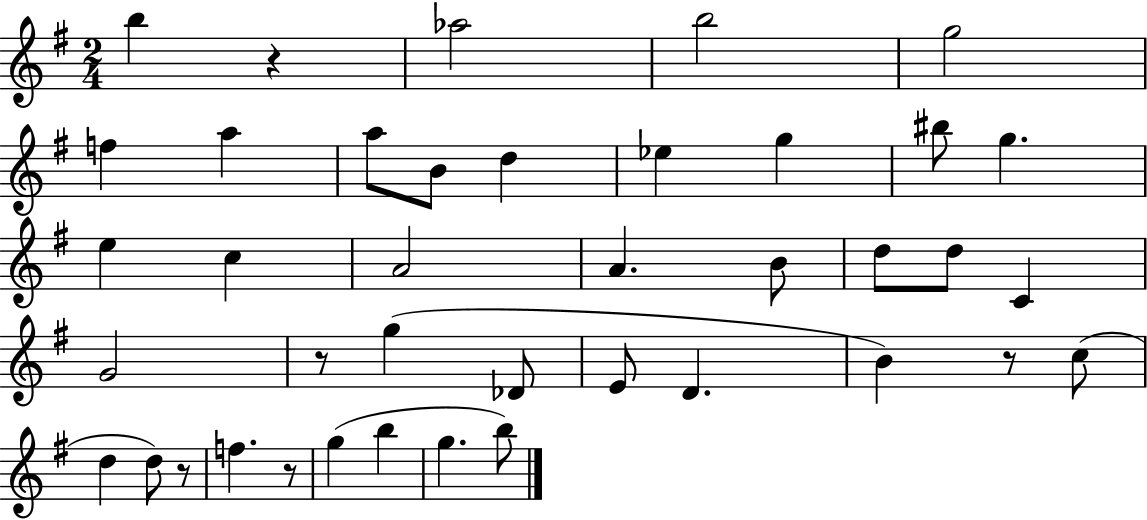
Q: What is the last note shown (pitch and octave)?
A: B5